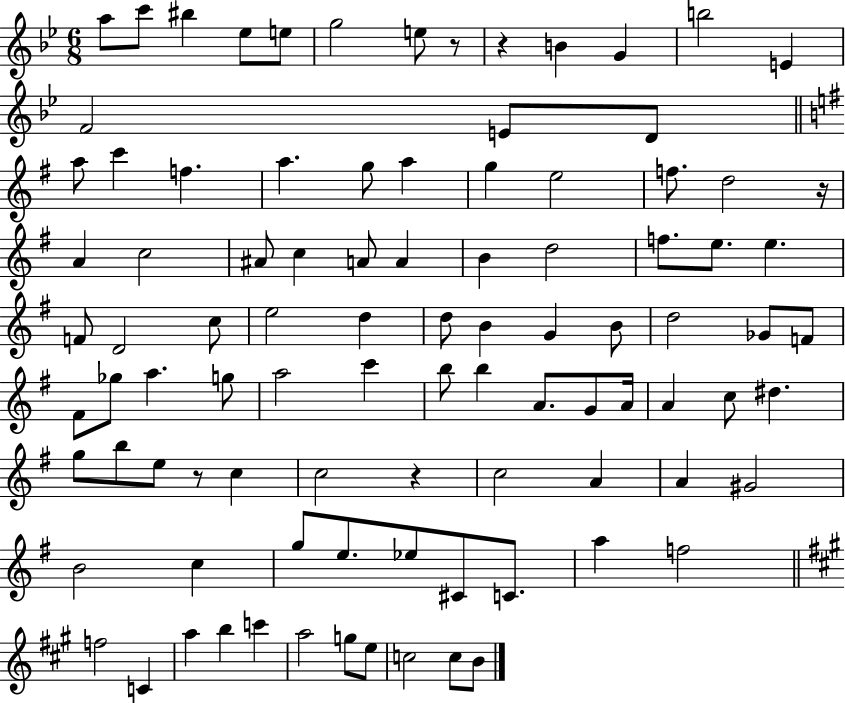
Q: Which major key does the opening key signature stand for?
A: Bb major